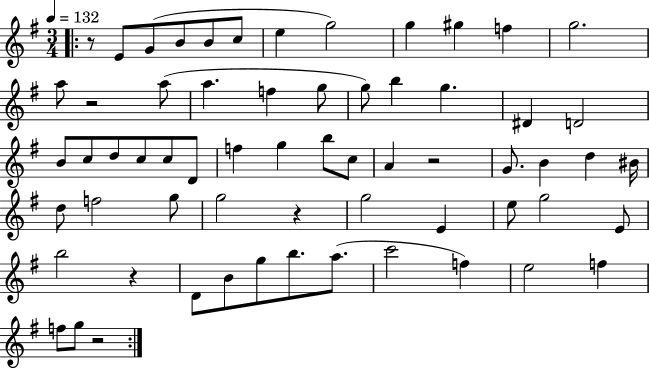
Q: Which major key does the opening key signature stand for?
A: G major